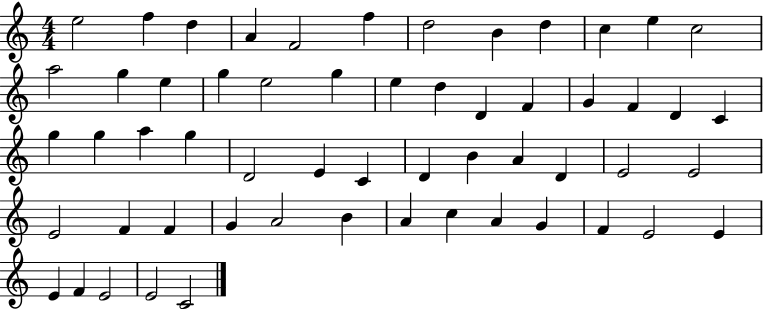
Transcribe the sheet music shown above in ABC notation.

X:1
T:
M:4/4
L:1/8
K:C
e4 f2 d2 | A2 F4 f2 | d4 B2 d2 | c2 e2 c4 |
a4 g2 e2 | g2 e4 g2 | e2 d2 D2 F2 | G2 F2 D2 C2 |
g2 g2 a2 g2 | D4 E2 C2 | D2 B2 A2 D2 | E4 E4 |
E4 F2 F2 | G2 A4 B2 | A2 c2 A2 G2 | F2 E4 E2 |
E2 F2 E4 | E4 C4 |]